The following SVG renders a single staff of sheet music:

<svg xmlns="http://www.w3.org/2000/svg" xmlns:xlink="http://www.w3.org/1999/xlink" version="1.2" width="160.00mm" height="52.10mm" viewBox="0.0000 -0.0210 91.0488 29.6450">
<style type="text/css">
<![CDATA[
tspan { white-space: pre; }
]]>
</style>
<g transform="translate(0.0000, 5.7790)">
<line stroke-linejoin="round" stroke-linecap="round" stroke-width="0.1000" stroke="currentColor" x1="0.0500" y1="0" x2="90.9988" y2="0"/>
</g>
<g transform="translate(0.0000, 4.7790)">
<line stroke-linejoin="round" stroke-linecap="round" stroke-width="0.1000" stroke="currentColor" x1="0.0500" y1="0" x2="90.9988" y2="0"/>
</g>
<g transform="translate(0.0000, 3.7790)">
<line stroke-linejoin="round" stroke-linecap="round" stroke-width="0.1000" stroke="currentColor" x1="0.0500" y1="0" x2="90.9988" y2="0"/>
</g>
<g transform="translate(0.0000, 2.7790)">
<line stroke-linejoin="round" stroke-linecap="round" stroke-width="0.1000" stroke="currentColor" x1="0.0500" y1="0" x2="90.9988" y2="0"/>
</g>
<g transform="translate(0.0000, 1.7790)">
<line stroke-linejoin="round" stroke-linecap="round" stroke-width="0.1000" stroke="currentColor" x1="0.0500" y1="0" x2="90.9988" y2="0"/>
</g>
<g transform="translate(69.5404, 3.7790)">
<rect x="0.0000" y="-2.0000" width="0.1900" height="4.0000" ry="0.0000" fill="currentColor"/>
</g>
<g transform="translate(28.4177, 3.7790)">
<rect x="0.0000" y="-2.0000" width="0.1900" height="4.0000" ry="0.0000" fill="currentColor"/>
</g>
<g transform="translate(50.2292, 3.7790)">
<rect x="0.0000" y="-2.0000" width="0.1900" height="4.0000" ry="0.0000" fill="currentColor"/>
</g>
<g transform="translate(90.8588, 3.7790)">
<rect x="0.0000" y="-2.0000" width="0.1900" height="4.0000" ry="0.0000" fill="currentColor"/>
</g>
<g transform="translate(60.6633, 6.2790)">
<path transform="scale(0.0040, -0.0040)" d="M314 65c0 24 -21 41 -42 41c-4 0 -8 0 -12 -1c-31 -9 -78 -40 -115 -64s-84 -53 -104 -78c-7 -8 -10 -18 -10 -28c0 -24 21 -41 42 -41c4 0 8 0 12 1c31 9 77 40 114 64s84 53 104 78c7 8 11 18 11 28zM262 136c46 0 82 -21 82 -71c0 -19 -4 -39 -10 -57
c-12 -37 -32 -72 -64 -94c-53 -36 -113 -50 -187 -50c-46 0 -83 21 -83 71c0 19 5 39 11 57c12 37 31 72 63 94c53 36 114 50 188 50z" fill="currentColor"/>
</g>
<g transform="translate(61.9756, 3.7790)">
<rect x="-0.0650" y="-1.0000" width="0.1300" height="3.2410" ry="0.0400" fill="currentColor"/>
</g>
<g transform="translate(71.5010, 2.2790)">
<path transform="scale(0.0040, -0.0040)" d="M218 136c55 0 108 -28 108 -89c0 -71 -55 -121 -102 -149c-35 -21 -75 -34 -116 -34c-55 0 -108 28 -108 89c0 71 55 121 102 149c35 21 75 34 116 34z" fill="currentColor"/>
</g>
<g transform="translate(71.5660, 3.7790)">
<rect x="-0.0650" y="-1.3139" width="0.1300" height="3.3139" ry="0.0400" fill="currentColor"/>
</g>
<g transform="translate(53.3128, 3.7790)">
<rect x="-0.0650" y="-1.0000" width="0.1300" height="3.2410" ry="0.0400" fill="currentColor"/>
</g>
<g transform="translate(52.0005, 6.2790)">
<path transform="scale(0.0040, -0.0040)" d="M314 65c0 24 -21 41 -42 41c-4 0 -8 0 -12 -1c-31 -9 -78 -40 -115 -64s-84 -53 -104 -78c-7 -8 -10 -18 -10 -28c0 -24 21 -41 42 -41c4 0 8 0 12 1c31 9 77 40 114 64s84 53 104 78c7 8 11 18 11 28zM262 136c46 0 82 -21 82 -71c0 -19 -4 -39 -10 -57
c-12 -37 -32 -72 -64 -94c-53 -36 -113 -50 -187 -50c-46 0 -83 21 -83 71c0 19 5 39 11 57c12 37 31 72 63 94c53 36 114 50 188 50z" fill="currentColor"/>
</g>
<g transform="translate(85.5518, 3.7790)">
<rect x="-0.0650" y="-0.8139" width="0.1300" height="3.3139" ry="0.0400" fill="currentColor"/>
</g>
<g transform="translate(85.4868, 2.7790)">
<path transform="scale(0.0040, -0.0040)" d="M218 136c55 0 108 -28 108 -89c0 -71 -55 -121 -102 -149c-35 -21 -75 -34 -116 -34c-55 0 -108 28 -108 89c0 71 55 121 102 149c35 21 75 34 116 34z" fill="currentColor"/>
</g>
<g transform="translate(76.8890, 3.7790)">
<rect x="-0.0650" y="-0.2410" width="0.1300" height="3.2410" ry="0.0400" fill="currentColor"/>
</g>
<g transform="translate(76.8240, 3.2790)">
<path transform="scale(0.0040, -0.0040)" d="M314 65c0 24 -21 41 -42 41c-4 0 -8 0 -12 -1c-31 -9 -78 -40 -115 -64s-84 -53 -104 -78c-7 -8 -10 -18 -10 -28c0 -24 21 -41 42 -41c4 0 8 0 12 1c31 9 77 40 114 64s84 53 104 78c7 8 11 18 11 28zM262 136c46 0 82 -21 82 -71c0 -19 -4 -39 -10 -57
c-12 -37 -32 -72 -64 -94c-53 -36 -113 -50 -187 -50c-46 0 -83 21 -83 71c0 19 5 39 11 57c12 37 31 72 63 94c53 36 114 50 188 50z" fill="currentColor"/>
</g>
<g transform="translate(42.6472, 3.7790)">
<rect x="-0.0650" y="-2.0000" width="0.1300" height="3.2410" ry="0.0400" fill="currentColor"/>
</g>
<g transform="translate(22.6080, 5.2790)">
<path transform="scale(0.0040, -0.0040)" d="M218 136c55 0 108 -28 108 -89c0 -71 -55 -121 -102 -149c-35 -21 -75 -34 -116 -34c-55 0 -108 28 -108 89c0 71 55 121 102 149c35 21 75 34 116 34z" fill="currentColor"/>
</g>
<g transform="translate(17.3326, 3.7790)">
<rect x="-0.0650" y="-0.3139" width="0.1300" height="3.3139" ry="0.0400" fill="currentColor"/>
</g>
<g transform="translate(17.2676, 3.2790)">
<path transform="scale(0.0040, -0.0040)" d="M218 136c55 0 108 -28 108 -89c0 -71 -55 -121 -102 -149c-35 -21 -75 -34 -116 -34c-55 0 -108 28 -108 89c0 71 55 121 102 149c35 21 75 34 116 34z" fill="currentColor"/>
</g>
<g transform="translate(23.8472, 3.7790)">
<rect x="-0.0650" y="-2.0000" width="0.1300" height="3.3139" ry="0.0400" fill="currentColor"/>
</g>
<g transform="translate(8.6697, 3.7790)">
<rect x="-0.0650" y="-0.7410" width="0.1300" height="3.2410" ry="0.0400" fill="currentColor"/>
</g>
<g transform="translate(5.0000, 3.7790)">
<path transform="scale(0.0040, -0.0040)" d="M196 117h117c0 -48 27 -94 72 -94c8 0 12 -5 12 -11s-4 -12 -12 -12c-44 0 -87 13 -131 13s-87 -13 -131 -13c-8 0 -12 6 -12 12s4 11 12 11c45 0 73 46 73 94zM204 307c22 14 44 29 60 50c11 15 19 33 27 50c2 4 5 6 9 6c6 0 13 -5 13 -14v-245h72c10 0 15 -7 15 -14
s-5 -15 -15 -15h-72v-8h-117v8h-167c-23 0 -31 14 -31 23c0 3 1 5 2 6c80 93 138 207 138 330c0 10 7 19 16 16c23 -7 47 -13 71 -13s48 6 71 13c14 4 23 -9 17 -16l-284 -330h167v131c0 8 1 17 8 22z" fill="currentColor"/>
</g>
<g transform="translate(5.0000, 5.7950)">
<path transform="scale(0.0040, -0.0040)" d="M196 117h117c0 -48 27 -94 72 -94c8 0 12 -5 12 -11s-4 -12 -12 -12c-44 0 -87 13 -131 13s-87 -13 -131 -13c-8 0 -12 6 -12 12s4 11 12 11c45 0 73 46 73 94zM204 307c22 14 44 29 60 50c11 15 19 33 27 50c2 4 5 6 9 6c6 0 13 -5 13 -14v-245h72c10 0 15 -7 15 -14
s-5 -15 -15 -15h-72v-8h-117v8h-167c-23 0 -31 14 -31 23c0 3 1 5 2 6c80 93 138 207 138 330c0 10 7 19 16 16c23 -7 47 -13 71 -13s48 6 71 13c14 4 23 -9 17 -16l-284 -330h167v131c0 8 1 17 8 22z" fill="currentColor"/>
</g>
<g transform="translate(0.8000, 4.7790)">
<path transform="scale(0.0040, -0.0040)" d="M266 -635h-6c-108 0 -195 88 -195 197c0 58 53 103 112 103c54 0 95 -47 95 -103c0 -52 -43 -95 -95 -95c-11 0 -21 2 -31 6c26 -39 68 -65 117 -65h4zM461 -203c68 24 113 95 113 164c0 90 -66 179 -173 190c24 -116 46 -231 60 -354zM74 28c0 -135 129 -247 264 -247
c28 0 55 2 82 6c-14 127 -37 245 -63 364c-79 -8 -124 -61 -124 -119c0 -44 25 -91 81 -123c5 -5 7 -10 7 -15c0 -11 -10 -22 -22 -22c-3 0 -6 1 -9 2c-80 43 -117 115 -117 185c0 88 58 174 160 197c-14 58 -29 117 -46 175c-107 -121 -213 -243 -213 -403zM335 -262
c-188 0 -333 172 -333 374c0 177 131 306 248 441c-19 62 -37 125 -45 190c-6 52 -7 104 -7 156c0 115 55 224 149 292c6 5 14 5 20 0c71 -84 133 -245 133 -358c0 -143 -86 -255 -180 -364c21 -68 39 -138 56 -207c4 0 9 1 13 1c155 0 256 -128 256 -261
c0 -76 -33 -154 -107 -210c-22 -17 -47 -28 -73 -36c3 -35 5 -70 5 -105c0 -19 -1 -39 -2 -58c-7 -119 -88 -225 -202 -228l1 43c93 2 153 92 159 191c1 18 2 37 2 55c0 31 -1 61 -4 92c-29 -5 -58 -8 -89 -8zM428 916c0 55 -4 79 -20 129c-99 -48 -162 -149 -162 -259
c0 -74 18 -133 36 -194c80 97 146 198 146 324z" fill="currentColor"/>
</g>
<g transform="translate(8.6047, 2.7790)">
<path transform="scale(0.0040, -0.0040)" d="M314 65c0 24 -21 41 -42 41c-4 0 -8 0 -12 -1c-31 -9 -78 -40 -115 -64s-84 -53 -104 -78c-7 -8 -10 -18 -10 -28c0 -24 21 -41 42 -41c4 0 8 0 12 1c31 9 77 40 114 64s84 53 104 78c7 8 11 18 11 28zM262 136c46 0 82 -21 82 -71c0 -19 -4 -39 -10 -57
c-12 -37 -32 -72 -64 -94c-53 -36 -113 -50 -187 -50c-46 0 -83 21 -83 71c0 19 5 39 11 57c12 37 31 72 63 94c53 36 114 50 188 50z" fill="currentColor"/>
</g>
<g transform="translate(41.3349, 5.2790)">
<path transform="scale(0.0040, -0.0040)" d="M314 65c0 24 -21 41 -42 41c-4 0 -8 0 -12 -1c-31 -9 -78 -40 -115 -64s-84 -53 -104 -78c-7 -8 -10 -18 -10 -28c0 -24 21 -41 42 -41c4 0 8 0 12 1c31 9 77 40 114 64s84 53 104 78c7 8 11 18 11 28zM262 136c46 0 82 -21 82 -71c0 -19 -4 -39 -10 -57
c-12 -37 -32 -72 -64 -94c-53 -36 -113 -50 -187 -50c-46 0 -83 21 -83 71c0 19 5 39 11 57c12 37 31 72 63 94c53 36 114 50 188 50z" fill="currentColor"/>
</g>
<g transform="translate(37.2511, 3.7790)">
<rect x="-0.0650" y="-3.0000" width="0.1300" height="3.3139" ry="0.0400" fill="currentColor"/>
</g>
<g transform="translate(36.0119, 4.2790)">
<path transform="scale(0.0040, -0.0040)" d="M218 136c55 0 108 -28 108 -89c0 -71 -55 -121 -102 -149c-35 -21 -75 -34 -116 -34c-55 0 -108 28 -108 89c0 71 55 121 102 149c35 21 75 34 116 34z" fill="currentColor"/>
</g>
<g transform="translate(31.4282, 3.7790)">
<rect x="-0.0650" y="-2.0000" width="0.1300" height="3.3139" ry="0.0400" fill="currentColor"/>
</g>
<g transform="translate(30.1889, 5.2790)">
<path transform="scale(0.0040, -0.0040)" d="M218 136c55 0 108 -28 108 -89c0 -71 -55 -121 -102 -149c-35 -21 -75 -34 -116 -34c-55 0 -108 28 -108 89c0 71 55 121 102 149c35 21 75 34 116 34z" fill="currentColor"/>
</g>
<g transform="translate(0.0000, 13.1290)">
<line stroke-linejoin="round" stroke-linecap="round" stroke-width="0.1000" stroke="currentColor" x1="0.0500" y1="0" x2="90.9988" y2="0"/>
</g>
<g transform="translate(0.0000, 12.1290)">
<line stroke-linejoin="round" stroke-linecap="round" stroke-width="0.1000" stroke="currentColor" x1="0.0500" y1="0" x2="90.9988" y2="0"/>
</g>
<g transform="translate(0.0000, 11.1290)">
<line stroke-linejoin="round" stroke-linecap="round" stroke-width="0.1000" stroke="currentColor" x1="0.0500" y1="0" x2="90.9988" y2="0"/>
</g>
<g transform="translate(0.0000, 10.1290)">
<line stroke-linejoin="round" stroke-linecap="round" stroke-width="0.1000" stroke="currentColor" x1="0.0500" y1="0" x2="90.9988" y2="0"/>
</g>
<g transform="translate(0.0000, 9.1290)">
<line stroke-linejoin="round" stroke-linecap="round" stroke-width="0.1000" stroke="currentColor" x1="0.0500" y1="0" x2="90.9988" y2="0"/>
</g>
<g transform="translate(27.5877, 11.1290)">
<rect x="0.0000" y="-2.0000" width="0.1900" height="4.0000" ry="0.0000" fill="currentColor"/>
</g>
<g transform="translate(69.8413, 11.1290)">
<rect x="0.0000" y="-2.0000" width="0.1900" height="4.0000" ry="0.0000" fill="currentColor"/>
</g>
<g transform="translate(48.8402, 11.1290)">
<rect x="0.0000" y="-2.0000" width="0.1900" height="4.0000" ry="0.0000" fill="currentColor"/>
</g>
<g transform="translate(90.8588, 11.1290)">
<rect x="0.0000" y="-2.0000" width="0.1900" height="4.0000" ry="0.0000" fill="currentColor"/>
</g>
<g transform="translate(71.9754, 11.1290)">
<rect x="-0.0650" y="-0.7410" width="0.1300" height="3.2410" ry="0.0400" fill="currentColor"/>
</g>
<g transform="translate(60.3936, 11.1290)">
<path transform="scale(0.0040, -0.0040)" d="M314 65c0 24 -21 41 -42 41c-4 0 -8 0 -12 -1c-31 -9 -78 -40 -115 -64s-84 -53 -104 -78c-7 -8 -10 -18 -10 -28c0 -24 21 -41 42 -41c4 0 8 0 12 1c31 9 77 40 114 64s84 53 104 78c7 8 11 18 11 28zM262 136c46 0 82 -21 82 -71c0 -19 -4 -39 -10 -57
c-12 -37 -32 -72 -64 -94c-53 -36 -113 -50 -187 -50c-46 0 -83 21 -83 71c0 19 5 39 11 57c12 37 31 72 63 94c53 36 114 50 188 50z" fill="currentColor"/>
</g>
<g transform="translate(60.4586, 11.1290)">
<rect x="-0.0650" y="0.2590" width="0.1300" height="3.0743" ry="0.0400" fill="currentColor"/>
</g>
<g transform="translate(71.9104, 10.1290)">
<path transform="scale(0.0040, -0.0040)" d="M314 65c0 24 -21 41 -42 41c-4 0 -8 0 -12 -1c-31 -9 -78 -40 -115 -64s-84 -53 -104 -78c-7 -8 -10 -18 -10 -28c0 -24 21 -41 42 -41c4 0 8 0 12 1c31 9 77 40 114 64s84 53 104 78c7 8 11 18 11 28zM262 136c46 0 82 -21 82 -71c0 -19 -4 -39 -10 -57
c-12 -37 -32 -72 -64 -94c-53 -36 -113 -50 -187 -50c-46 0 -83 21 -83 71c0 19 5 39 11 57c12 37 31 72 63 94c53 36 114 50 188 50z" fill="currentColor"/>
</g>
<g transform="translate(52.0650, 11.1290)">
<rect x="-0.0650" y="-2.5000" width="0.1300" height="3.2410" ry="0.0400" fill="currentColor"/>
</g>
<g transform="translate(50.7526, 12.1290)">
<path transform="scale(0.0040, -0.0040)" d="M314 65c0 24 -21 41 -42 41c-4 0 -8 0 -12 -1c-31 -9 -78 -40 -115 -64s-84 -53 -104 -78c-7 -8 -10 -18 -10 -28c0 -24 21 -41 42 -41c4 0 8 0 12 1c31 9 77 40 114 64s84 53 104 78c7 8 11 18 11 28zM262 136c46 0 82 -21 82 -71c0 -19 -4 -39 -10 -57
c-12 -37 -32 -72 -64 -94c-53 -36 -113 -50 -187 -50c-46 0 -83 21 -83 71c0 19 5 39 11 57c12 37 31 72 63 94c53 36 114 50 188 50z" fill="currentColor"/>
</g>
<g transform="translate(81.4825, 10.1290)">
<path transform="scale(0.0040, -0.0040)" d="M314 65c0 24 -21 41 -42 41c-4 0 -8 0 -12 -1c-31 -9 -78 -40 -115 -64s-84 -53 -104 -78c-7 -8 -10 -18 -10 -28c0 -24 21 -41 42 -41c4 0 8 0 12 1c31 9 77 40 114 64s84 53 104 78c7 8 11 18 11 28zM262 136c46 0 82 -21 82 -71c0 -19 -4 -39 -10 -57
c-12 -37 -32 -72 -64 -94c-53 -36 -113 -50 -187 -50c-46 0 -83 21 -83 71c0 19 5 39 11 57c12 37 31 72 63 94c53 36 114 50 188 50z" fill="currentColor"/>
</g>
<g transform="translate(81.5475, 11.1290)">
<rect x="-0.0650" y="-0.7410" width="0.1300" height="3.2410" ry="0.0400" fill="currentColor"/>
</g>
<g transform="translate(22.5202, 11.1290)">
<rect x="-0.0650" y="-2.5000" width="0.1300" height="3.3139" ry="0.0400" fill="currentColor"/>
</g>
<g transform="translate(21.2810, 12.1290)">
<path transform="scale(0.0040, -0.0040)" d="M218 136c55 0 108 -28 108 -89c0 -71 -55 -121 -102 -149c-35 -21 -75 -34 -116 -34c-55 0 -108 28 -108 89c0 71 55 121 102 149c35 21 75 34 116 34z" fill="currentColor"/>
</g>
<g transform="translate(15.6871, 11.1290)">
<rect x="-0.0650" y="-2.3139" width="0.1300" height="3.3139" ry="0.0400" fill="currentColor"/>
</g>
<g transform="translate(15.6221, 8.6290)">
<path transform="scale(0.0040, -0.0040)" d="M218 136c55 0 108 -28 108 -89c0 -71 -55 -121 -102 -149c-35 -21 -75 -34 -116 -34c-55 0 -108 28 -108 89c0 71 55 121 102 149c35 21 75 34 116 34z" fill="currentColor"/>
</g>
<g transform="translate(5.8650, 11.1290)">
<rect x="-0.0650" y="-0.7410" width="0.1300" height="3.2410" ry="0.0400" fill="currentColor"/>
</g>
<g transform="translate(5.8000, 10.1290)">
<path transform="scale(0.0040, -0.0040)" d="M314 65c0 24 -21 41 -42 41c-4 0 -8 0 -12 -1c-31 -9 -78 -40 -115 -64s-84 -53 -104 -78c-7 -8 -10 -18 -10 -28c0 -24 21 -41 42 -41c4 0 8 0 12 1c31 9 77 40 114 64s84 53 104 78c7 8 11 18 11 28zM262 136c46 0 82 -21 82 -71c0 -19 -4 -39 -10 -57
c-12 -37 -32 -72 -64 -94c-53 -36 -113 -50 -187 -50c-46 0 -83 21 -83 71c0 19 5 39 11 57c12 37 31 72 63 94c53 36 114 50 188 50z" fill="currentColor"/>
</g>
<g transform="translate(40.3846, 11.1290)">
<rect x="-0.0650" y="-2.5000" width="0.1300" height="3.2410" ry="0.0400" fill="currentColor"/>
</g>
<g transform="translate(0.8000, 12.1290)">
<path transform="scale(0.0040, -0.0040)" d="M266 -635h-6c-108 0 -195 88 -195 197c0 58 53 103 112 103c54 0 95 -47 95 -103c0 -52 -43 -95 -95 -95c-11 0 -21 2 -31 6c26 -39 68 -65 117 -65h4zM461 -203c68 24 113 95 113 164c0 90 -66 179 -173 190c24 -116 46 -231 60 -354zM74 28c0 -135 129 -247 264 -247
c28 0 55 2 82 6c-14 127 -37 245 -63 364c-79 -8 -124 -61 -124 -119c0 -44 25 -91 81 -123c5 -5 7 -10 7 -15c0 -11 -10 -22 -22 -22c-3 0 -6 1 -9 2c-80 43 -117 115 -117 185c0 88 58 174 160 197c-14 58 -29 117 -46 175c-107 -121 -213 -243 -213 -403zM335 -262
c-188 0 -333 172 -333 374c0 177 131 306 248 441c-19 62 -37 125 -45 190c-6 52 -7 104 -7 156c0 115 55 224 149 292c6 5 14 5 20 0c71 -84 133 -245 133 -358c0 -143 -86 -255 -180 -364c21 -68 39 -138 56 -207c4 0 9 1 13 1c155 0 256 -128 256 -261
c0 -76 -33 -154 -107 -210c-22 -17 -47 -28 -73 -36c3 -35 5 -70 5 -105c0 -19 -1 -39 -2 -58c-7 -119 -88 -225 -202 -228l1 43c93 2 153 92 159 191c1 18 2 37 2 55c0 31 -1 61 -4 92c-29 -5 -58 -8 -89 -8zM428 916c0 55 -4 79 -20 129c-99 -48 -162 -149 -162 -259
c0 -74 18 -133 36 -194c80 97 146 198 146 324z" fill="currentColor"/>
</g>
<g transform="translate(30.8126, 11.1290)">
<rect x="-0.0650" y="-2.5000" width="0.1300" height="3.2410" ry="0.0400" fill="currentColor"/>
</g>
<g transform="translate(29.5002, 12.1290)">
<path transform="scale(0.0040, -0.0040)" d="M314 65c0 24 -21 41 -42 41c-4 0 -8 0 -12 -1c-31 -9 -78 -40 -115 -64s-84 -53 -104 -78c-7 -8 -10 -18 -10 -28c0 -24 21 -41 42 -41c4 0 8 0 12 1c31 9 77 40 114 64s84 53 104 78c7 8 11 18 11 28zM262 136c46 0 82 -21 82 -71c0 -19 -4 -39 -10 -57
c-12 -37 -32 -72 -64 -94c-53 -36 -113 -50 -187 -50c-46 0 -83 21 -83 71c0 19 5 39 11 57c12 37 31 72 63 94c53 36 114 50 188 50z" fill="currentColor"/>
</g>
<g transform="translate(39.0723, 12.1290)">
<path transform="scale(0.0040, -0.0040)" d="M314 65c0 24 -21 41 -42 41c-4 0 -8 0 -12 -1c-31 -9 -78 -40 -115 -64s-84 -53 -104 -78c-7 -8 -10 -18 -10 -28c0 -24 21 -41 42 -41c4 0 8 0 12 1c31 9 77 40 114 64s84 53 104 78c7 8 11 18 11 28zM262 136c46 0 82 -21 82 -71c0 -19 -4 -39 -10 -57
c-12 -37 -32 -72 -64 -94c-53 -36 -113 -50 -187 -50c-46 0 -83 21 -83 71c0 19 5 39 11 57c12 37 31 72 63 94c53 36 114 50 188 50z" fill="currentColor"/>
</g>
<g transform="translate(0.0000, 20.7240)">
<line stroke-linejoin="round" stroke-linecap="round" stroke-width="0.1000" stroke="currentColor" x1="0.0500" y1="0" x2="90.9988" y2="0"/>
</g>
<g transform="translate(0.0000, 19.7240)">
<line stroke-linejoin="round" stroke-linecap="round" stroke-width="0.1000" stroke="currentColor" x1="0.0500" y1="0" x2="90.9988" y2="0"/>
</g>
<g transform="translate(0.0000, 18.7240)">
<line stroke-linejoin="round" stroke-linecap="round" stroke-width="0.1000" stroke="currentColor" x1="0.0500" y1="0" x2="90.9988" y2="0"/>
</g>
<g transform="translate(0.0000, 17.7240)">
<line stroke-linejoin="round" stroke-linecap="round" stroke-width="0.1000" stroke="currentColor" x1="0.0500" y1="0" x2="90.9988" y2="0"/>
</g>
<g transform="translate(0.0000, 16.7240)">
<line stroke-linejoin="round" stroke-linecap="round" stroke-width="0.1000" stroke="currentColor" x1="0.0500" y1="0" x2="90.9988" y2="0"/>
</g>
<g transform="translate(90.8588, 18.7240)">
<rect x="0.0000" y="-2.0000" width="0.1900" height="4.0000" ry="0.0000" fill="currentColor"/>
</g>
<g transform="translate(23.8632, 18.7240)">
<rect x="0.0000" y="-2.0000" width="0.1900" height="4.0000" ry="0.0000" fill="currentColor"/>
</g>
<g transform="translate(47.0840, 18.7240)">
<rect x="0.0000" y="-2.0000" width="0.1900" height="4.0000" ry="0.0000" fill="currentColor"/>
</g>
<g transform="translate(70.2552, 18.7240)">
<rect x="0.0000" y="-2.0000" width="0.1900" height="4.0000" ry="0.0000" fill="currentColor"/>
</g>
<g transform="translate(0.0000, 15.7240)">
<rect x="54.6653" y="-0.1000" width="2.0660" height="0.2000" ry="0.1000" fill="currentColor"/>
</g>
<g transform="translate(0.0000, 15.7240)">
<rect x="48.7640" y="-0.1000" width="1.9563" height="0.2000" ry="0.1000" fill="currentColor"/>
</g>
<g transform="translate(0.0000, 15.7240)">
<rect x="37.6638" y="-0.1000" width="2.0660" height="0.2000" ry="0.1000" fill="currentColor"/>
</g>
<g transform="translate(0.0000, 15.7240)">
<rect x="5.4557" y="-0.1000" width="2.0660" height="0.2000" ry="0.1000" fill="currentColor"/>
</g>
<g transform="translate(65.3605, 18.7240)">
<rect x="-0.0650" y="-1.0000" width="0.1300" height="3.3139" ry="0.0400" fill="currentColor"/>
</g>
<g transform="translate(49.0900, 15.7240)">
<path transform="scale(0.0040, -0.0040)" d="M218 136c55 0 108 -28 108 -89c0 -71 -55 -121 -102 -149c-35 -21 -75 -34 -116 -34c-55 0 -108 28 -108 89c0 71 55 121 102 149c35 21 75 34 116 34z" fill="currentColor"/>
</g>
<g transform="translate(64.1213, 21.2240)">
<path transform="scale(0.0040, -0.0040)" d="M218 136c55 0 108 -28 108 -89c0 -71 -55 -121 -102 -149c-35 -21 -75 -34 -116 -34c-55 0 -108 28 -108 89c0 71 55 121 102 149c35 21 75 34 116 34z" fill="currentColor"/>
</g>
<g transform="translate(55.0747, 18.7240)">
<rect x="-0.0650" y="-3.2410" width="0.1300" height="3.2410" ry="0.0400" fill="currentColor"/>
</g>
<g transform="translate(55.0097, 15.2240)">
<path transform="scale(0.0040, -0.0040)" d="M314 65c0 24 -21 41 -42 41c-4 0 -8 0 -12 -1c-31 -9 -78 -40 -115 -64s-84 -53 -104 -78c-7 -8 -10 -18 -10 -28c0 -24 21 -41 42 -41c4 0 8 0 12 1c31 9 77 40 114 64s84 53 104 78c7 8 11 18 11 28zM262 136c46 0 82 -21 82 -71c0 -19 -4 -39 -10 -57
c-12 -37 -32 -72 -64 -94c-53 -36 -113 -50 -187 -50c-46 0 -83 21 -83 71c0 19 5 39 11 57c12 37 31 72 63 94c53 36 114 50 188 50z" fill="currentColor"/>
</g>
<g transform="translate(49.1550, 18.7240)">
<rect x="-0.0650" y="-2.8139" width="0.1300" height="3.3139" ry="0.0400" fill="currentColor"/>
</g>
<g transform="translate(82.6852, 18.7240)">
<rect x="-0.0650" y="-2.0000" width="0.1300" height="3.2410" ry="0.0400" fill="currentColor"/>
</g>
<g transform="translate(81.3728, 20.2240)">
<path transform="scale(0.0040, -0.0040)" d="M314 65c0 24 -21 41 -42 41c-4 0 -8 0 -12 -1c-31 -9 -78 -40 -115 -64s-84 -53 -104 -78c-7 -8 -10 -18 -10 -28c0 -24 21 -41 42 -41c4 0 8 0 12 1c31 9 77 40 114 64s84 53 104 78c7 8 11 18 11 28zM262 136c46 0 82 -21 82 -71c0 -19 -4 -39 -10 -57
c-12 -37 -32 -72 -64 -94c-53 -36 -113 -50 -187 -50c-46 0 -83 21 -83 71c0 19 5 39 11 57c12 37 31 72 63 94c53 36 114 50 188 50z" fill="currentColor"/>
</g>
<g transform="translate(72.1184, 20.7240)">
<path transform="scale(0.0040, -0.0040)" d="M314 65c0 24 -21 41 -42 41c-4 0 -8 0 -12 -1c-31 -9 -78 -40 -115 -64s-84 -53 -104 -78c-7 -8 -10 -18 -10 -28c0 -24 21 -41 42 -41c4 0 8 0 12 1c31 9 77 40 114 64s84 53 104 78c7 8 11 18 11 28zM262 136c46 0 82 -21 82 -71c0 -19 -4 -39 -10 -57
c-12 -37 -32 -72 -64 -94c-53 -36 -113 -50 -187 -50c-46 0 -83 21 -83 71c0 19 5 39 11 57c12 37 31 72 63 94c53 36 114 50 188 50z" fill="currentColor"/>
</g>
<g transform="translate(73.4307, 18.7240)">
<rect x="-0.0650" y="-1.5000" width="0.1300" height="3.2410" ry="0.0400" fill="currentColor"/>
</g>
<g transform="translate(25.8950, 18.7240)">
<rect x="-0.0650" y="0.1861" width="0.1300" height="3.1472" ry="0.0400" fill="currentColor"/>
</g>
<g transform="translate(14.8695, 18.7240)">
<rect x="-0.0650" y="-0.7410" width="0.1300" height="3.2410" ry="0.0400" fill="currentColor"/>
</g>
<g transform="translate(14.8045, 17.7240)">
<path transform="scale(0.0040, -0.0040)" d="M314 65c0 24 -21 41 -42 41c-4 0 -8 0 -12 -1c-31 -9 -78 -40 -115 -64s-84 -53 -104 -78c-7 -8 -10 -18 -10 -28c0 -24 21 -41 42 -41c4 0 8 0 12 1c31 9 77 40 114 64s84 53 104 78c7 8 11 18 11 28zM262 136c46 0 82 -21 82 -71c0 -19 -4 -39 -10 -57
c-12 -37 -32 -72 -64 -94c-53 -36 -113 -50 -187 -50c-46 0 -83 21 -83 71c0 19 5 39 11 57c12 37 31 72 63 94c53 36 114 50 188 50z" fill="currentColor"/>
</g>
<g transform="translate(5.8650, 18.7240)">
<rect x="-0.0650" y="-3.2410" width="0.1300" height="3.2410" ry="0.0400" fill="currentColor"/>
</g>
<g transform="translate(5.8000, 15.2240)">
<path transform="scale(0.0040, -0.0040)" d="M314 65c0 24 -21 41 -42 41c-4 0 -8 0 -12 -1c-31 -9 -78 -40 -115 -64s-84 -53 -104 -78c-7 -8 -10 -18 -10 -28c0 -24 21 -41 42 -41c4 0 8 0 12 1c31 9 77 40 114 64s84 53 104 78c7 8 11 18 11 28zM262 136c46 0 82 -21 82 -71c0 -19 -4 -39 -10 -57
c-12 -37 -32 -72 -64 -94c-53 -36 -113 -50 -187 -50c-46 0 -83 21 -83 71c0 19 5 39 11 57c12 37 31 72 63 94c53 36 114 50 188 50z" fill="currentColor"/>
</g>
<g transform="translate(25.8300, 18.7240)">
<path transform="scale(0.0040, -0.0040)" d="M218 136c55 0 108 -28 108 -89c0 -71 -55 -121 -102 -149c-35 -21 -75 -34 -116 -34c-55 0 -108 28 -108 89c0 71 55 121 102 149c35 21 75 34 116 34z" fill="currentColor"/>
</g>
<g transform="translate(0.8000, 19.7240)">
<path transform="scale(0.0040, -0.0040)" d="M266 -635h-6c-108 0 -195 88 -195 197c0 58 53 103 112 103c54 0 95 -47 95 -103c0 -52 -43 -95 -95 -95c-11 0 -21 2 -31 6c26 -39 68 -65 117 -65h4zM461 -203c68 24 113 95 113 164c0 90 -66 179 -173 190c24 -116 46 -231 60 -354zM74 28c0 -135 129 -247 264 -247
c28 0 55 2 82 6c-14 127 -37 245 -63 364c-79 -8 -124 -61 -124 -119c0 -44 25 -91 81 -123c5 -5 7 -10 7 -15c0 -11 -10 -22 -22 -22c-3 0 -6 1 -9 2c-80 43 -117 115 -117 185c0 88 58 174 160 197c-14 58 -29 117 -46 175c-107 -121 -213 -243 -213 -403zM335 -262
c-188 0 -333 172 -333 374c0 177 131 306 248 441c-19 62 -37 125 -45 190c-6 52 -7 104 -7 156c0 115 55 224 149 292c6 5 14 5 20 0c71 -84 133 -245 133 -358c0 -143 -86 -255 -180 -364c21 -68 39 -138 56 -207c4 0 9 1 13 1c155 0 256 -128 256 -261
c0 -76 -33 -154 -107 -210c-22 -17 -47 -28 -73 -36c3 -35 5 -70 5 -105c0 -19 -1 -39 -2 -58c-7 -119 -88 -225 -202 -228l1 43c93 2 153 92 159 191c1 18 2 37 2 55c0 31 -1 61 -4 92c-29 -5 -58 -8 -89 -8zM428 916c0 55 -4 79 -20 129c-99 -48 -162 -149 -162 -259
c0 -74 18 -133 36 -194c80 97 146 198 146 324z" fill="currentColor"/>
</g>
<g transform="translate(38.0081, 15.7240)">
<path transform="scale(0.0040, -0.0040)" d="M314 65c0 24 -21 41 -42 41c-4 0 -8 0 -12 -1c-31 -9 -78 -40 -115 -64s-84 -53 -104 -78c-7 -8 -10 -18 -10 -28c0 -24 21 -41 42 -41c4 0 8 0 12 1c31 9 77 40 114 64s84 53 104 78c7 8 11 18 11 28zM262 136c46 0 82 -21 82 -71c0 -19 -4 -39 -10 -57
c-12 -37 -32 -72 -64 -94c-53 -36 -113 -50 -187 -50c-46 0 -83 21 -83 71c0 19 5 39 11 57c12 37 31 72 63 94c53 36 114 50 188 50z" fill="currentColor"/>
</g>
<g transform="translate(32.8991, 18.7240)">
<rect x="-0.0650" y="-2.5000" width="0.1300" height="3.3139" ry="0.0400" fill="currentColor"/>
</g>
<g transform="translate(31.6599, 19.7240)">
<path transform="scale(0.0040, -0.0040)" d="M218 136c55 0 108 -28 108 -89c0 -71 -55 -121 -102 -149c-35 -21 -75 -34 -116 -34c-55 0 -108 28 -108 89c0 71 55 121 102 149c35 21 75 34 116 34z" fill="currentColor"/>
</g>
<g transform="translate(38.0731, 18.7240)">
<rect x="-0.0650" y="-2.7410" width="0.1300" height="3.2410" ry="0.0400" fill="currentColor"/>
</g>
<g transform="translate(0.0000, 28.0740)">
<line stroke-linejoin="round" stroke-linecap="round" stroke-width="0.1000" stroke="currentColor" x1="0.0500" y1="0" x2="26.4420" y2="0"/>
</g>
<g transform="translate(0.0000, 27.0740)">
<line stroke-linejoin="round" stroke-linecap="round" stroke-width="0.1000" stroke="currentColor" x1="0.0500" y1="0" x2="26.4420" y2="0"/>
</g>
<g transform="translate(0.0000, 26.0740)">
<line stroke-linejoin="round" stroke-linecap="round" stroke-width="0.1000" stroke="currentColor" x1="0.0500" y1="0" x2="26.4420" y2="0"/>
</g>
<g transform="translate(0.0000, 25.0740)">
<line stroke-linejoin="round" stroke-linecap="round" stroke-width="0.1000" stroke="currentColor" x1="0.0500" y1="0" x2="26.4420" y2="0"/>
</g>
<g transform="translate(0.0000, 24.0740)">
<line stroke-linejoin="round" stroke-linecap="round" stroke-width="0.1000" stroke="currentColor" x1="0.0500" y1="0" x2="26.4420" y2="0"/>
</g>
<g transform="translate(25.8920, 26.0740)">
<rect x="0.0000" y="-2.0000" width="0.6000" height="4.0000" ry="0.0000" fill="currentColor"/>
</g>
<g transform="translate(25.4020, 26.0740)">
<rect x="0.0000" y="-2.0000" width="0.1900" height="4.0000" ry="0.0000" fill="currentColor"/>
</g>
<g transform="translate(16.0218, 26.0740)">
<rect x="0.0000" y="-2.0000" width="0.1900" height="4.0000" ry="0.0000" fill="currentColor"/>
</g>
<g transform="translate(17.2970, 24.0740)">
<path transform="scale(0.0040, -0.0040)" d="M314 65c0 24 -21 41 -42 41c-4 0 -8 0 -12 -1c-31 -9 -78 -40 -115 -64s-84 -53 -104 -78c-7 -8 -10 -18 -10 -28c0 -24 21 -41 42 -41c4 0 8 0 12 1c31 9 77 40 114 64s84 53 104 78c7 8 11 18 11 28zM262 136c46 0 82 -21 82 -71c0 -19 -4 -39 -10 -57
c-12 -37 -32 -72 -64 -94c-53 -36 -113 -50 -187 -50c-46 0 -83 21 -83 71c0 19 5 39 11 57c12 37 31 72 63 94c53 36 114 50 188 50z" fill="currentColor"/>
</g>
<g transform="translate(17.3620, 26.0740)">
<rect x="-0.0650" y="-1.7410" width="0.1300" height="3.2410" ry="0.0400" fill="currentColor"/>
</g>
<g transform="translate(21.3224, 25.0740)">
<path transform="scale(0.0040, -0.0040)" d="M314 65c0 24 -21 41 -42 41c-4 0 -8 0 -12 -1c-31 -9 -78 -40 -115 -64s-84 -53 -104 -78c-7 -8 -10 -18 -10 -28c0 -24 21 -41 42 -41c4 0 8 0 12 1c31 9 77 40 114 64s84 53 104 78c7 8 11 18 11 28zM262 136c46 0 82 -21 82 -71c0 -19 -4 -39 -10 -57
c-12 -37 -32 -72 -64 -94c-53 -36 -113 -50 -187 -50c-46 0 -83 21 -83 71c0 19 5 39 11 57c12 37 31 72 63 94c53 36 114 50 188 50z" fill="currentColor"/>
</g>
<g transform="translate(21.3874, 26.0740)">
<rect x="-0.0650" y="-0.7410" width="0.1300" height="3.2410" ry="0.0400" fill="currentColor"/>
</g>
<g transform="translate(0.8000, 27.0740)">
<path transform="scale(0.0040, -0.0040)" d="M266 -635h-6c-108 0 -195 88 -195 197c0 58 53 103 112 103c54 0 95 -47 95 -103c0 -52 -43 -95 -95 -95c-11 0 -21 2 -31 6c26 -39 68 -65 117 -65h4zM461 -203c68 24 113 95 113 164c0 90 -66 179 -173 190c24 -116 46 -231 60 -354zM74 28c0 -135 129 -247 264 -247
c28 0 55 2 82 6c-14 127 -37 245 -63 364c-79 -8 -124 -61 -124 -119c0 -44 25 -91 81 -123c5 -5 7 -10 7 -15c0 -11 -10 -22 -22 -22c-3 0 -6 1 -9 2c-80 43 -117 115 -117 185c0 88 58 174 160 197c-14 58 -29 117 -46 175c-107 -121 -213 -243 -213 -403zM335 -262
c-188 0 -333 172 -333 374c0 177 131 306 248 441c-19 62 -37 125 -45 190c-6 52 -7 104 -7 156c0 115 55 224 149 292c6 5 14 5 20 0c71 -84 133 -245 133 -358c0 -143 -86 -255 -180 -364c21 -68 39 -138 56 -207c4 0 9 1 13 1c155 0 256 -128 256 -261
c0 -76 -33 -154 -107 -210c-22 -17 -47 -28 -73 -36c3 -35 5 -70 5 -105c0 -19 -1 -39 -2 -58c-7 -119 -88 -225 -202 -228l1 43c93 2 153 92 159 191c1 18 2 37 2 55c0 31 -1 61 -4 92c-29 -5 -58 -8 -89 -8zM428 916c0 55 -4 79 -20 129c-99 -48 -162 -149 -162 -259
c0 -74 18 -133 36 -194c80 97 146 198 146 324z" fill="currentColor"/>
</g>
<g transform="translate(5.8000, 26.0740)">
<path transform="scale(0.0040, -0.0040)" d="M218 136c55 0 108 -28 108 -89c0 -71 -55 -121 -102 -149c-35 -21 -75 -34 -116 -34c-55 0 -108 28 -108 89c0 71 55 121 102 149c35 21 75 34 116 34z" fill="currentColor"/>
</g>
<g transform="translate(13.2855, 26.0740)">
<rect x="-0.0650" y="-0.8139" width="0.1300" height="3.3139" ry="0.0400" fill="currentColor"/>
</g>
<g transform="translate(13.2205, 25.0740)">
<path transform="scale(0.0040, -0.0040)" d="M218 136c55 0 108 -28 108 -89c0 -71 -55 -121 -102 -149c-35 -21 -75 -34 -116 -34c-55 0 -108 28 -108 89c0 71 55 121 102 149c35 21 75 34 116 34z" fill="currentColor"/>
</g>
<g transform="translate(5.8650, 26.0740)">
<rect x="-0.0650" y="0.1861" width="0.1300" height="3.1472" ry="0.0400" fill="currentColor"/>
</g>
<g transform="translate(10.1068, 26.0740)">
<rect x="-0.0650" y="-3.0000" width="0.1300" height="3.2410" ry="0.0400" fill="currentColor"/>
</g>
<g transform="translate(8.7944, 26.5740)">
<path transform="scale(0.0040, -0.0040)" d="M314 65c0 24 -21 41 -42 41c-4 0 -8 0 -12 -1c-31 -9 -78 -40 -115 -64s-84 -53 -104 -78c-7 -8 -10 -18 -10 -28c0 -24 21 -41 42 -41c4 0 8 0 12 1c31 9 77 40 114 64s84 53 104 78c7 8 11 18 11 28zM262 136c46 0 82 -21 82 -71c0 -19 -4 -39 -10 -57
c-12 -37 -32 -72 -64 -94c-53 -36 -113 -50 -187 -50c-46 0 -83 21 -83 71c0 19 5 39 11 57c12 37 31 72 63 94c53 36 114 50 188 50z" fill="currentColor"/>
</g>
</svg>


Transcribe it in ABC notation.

X:1
T:
M:4/4
L:1/8
K:C
d4 c2 F2 | F2 A2 F4 | D4 D4 | e2 c4 d2 |
d4 g2 G2 | G4 G4 | G4 B4 | d4 d4 |
b4 d4 | B2 G2 a4 | a2 b4 D2 | E4 F4 |
B2 A4 d2 | f4 d4 |]